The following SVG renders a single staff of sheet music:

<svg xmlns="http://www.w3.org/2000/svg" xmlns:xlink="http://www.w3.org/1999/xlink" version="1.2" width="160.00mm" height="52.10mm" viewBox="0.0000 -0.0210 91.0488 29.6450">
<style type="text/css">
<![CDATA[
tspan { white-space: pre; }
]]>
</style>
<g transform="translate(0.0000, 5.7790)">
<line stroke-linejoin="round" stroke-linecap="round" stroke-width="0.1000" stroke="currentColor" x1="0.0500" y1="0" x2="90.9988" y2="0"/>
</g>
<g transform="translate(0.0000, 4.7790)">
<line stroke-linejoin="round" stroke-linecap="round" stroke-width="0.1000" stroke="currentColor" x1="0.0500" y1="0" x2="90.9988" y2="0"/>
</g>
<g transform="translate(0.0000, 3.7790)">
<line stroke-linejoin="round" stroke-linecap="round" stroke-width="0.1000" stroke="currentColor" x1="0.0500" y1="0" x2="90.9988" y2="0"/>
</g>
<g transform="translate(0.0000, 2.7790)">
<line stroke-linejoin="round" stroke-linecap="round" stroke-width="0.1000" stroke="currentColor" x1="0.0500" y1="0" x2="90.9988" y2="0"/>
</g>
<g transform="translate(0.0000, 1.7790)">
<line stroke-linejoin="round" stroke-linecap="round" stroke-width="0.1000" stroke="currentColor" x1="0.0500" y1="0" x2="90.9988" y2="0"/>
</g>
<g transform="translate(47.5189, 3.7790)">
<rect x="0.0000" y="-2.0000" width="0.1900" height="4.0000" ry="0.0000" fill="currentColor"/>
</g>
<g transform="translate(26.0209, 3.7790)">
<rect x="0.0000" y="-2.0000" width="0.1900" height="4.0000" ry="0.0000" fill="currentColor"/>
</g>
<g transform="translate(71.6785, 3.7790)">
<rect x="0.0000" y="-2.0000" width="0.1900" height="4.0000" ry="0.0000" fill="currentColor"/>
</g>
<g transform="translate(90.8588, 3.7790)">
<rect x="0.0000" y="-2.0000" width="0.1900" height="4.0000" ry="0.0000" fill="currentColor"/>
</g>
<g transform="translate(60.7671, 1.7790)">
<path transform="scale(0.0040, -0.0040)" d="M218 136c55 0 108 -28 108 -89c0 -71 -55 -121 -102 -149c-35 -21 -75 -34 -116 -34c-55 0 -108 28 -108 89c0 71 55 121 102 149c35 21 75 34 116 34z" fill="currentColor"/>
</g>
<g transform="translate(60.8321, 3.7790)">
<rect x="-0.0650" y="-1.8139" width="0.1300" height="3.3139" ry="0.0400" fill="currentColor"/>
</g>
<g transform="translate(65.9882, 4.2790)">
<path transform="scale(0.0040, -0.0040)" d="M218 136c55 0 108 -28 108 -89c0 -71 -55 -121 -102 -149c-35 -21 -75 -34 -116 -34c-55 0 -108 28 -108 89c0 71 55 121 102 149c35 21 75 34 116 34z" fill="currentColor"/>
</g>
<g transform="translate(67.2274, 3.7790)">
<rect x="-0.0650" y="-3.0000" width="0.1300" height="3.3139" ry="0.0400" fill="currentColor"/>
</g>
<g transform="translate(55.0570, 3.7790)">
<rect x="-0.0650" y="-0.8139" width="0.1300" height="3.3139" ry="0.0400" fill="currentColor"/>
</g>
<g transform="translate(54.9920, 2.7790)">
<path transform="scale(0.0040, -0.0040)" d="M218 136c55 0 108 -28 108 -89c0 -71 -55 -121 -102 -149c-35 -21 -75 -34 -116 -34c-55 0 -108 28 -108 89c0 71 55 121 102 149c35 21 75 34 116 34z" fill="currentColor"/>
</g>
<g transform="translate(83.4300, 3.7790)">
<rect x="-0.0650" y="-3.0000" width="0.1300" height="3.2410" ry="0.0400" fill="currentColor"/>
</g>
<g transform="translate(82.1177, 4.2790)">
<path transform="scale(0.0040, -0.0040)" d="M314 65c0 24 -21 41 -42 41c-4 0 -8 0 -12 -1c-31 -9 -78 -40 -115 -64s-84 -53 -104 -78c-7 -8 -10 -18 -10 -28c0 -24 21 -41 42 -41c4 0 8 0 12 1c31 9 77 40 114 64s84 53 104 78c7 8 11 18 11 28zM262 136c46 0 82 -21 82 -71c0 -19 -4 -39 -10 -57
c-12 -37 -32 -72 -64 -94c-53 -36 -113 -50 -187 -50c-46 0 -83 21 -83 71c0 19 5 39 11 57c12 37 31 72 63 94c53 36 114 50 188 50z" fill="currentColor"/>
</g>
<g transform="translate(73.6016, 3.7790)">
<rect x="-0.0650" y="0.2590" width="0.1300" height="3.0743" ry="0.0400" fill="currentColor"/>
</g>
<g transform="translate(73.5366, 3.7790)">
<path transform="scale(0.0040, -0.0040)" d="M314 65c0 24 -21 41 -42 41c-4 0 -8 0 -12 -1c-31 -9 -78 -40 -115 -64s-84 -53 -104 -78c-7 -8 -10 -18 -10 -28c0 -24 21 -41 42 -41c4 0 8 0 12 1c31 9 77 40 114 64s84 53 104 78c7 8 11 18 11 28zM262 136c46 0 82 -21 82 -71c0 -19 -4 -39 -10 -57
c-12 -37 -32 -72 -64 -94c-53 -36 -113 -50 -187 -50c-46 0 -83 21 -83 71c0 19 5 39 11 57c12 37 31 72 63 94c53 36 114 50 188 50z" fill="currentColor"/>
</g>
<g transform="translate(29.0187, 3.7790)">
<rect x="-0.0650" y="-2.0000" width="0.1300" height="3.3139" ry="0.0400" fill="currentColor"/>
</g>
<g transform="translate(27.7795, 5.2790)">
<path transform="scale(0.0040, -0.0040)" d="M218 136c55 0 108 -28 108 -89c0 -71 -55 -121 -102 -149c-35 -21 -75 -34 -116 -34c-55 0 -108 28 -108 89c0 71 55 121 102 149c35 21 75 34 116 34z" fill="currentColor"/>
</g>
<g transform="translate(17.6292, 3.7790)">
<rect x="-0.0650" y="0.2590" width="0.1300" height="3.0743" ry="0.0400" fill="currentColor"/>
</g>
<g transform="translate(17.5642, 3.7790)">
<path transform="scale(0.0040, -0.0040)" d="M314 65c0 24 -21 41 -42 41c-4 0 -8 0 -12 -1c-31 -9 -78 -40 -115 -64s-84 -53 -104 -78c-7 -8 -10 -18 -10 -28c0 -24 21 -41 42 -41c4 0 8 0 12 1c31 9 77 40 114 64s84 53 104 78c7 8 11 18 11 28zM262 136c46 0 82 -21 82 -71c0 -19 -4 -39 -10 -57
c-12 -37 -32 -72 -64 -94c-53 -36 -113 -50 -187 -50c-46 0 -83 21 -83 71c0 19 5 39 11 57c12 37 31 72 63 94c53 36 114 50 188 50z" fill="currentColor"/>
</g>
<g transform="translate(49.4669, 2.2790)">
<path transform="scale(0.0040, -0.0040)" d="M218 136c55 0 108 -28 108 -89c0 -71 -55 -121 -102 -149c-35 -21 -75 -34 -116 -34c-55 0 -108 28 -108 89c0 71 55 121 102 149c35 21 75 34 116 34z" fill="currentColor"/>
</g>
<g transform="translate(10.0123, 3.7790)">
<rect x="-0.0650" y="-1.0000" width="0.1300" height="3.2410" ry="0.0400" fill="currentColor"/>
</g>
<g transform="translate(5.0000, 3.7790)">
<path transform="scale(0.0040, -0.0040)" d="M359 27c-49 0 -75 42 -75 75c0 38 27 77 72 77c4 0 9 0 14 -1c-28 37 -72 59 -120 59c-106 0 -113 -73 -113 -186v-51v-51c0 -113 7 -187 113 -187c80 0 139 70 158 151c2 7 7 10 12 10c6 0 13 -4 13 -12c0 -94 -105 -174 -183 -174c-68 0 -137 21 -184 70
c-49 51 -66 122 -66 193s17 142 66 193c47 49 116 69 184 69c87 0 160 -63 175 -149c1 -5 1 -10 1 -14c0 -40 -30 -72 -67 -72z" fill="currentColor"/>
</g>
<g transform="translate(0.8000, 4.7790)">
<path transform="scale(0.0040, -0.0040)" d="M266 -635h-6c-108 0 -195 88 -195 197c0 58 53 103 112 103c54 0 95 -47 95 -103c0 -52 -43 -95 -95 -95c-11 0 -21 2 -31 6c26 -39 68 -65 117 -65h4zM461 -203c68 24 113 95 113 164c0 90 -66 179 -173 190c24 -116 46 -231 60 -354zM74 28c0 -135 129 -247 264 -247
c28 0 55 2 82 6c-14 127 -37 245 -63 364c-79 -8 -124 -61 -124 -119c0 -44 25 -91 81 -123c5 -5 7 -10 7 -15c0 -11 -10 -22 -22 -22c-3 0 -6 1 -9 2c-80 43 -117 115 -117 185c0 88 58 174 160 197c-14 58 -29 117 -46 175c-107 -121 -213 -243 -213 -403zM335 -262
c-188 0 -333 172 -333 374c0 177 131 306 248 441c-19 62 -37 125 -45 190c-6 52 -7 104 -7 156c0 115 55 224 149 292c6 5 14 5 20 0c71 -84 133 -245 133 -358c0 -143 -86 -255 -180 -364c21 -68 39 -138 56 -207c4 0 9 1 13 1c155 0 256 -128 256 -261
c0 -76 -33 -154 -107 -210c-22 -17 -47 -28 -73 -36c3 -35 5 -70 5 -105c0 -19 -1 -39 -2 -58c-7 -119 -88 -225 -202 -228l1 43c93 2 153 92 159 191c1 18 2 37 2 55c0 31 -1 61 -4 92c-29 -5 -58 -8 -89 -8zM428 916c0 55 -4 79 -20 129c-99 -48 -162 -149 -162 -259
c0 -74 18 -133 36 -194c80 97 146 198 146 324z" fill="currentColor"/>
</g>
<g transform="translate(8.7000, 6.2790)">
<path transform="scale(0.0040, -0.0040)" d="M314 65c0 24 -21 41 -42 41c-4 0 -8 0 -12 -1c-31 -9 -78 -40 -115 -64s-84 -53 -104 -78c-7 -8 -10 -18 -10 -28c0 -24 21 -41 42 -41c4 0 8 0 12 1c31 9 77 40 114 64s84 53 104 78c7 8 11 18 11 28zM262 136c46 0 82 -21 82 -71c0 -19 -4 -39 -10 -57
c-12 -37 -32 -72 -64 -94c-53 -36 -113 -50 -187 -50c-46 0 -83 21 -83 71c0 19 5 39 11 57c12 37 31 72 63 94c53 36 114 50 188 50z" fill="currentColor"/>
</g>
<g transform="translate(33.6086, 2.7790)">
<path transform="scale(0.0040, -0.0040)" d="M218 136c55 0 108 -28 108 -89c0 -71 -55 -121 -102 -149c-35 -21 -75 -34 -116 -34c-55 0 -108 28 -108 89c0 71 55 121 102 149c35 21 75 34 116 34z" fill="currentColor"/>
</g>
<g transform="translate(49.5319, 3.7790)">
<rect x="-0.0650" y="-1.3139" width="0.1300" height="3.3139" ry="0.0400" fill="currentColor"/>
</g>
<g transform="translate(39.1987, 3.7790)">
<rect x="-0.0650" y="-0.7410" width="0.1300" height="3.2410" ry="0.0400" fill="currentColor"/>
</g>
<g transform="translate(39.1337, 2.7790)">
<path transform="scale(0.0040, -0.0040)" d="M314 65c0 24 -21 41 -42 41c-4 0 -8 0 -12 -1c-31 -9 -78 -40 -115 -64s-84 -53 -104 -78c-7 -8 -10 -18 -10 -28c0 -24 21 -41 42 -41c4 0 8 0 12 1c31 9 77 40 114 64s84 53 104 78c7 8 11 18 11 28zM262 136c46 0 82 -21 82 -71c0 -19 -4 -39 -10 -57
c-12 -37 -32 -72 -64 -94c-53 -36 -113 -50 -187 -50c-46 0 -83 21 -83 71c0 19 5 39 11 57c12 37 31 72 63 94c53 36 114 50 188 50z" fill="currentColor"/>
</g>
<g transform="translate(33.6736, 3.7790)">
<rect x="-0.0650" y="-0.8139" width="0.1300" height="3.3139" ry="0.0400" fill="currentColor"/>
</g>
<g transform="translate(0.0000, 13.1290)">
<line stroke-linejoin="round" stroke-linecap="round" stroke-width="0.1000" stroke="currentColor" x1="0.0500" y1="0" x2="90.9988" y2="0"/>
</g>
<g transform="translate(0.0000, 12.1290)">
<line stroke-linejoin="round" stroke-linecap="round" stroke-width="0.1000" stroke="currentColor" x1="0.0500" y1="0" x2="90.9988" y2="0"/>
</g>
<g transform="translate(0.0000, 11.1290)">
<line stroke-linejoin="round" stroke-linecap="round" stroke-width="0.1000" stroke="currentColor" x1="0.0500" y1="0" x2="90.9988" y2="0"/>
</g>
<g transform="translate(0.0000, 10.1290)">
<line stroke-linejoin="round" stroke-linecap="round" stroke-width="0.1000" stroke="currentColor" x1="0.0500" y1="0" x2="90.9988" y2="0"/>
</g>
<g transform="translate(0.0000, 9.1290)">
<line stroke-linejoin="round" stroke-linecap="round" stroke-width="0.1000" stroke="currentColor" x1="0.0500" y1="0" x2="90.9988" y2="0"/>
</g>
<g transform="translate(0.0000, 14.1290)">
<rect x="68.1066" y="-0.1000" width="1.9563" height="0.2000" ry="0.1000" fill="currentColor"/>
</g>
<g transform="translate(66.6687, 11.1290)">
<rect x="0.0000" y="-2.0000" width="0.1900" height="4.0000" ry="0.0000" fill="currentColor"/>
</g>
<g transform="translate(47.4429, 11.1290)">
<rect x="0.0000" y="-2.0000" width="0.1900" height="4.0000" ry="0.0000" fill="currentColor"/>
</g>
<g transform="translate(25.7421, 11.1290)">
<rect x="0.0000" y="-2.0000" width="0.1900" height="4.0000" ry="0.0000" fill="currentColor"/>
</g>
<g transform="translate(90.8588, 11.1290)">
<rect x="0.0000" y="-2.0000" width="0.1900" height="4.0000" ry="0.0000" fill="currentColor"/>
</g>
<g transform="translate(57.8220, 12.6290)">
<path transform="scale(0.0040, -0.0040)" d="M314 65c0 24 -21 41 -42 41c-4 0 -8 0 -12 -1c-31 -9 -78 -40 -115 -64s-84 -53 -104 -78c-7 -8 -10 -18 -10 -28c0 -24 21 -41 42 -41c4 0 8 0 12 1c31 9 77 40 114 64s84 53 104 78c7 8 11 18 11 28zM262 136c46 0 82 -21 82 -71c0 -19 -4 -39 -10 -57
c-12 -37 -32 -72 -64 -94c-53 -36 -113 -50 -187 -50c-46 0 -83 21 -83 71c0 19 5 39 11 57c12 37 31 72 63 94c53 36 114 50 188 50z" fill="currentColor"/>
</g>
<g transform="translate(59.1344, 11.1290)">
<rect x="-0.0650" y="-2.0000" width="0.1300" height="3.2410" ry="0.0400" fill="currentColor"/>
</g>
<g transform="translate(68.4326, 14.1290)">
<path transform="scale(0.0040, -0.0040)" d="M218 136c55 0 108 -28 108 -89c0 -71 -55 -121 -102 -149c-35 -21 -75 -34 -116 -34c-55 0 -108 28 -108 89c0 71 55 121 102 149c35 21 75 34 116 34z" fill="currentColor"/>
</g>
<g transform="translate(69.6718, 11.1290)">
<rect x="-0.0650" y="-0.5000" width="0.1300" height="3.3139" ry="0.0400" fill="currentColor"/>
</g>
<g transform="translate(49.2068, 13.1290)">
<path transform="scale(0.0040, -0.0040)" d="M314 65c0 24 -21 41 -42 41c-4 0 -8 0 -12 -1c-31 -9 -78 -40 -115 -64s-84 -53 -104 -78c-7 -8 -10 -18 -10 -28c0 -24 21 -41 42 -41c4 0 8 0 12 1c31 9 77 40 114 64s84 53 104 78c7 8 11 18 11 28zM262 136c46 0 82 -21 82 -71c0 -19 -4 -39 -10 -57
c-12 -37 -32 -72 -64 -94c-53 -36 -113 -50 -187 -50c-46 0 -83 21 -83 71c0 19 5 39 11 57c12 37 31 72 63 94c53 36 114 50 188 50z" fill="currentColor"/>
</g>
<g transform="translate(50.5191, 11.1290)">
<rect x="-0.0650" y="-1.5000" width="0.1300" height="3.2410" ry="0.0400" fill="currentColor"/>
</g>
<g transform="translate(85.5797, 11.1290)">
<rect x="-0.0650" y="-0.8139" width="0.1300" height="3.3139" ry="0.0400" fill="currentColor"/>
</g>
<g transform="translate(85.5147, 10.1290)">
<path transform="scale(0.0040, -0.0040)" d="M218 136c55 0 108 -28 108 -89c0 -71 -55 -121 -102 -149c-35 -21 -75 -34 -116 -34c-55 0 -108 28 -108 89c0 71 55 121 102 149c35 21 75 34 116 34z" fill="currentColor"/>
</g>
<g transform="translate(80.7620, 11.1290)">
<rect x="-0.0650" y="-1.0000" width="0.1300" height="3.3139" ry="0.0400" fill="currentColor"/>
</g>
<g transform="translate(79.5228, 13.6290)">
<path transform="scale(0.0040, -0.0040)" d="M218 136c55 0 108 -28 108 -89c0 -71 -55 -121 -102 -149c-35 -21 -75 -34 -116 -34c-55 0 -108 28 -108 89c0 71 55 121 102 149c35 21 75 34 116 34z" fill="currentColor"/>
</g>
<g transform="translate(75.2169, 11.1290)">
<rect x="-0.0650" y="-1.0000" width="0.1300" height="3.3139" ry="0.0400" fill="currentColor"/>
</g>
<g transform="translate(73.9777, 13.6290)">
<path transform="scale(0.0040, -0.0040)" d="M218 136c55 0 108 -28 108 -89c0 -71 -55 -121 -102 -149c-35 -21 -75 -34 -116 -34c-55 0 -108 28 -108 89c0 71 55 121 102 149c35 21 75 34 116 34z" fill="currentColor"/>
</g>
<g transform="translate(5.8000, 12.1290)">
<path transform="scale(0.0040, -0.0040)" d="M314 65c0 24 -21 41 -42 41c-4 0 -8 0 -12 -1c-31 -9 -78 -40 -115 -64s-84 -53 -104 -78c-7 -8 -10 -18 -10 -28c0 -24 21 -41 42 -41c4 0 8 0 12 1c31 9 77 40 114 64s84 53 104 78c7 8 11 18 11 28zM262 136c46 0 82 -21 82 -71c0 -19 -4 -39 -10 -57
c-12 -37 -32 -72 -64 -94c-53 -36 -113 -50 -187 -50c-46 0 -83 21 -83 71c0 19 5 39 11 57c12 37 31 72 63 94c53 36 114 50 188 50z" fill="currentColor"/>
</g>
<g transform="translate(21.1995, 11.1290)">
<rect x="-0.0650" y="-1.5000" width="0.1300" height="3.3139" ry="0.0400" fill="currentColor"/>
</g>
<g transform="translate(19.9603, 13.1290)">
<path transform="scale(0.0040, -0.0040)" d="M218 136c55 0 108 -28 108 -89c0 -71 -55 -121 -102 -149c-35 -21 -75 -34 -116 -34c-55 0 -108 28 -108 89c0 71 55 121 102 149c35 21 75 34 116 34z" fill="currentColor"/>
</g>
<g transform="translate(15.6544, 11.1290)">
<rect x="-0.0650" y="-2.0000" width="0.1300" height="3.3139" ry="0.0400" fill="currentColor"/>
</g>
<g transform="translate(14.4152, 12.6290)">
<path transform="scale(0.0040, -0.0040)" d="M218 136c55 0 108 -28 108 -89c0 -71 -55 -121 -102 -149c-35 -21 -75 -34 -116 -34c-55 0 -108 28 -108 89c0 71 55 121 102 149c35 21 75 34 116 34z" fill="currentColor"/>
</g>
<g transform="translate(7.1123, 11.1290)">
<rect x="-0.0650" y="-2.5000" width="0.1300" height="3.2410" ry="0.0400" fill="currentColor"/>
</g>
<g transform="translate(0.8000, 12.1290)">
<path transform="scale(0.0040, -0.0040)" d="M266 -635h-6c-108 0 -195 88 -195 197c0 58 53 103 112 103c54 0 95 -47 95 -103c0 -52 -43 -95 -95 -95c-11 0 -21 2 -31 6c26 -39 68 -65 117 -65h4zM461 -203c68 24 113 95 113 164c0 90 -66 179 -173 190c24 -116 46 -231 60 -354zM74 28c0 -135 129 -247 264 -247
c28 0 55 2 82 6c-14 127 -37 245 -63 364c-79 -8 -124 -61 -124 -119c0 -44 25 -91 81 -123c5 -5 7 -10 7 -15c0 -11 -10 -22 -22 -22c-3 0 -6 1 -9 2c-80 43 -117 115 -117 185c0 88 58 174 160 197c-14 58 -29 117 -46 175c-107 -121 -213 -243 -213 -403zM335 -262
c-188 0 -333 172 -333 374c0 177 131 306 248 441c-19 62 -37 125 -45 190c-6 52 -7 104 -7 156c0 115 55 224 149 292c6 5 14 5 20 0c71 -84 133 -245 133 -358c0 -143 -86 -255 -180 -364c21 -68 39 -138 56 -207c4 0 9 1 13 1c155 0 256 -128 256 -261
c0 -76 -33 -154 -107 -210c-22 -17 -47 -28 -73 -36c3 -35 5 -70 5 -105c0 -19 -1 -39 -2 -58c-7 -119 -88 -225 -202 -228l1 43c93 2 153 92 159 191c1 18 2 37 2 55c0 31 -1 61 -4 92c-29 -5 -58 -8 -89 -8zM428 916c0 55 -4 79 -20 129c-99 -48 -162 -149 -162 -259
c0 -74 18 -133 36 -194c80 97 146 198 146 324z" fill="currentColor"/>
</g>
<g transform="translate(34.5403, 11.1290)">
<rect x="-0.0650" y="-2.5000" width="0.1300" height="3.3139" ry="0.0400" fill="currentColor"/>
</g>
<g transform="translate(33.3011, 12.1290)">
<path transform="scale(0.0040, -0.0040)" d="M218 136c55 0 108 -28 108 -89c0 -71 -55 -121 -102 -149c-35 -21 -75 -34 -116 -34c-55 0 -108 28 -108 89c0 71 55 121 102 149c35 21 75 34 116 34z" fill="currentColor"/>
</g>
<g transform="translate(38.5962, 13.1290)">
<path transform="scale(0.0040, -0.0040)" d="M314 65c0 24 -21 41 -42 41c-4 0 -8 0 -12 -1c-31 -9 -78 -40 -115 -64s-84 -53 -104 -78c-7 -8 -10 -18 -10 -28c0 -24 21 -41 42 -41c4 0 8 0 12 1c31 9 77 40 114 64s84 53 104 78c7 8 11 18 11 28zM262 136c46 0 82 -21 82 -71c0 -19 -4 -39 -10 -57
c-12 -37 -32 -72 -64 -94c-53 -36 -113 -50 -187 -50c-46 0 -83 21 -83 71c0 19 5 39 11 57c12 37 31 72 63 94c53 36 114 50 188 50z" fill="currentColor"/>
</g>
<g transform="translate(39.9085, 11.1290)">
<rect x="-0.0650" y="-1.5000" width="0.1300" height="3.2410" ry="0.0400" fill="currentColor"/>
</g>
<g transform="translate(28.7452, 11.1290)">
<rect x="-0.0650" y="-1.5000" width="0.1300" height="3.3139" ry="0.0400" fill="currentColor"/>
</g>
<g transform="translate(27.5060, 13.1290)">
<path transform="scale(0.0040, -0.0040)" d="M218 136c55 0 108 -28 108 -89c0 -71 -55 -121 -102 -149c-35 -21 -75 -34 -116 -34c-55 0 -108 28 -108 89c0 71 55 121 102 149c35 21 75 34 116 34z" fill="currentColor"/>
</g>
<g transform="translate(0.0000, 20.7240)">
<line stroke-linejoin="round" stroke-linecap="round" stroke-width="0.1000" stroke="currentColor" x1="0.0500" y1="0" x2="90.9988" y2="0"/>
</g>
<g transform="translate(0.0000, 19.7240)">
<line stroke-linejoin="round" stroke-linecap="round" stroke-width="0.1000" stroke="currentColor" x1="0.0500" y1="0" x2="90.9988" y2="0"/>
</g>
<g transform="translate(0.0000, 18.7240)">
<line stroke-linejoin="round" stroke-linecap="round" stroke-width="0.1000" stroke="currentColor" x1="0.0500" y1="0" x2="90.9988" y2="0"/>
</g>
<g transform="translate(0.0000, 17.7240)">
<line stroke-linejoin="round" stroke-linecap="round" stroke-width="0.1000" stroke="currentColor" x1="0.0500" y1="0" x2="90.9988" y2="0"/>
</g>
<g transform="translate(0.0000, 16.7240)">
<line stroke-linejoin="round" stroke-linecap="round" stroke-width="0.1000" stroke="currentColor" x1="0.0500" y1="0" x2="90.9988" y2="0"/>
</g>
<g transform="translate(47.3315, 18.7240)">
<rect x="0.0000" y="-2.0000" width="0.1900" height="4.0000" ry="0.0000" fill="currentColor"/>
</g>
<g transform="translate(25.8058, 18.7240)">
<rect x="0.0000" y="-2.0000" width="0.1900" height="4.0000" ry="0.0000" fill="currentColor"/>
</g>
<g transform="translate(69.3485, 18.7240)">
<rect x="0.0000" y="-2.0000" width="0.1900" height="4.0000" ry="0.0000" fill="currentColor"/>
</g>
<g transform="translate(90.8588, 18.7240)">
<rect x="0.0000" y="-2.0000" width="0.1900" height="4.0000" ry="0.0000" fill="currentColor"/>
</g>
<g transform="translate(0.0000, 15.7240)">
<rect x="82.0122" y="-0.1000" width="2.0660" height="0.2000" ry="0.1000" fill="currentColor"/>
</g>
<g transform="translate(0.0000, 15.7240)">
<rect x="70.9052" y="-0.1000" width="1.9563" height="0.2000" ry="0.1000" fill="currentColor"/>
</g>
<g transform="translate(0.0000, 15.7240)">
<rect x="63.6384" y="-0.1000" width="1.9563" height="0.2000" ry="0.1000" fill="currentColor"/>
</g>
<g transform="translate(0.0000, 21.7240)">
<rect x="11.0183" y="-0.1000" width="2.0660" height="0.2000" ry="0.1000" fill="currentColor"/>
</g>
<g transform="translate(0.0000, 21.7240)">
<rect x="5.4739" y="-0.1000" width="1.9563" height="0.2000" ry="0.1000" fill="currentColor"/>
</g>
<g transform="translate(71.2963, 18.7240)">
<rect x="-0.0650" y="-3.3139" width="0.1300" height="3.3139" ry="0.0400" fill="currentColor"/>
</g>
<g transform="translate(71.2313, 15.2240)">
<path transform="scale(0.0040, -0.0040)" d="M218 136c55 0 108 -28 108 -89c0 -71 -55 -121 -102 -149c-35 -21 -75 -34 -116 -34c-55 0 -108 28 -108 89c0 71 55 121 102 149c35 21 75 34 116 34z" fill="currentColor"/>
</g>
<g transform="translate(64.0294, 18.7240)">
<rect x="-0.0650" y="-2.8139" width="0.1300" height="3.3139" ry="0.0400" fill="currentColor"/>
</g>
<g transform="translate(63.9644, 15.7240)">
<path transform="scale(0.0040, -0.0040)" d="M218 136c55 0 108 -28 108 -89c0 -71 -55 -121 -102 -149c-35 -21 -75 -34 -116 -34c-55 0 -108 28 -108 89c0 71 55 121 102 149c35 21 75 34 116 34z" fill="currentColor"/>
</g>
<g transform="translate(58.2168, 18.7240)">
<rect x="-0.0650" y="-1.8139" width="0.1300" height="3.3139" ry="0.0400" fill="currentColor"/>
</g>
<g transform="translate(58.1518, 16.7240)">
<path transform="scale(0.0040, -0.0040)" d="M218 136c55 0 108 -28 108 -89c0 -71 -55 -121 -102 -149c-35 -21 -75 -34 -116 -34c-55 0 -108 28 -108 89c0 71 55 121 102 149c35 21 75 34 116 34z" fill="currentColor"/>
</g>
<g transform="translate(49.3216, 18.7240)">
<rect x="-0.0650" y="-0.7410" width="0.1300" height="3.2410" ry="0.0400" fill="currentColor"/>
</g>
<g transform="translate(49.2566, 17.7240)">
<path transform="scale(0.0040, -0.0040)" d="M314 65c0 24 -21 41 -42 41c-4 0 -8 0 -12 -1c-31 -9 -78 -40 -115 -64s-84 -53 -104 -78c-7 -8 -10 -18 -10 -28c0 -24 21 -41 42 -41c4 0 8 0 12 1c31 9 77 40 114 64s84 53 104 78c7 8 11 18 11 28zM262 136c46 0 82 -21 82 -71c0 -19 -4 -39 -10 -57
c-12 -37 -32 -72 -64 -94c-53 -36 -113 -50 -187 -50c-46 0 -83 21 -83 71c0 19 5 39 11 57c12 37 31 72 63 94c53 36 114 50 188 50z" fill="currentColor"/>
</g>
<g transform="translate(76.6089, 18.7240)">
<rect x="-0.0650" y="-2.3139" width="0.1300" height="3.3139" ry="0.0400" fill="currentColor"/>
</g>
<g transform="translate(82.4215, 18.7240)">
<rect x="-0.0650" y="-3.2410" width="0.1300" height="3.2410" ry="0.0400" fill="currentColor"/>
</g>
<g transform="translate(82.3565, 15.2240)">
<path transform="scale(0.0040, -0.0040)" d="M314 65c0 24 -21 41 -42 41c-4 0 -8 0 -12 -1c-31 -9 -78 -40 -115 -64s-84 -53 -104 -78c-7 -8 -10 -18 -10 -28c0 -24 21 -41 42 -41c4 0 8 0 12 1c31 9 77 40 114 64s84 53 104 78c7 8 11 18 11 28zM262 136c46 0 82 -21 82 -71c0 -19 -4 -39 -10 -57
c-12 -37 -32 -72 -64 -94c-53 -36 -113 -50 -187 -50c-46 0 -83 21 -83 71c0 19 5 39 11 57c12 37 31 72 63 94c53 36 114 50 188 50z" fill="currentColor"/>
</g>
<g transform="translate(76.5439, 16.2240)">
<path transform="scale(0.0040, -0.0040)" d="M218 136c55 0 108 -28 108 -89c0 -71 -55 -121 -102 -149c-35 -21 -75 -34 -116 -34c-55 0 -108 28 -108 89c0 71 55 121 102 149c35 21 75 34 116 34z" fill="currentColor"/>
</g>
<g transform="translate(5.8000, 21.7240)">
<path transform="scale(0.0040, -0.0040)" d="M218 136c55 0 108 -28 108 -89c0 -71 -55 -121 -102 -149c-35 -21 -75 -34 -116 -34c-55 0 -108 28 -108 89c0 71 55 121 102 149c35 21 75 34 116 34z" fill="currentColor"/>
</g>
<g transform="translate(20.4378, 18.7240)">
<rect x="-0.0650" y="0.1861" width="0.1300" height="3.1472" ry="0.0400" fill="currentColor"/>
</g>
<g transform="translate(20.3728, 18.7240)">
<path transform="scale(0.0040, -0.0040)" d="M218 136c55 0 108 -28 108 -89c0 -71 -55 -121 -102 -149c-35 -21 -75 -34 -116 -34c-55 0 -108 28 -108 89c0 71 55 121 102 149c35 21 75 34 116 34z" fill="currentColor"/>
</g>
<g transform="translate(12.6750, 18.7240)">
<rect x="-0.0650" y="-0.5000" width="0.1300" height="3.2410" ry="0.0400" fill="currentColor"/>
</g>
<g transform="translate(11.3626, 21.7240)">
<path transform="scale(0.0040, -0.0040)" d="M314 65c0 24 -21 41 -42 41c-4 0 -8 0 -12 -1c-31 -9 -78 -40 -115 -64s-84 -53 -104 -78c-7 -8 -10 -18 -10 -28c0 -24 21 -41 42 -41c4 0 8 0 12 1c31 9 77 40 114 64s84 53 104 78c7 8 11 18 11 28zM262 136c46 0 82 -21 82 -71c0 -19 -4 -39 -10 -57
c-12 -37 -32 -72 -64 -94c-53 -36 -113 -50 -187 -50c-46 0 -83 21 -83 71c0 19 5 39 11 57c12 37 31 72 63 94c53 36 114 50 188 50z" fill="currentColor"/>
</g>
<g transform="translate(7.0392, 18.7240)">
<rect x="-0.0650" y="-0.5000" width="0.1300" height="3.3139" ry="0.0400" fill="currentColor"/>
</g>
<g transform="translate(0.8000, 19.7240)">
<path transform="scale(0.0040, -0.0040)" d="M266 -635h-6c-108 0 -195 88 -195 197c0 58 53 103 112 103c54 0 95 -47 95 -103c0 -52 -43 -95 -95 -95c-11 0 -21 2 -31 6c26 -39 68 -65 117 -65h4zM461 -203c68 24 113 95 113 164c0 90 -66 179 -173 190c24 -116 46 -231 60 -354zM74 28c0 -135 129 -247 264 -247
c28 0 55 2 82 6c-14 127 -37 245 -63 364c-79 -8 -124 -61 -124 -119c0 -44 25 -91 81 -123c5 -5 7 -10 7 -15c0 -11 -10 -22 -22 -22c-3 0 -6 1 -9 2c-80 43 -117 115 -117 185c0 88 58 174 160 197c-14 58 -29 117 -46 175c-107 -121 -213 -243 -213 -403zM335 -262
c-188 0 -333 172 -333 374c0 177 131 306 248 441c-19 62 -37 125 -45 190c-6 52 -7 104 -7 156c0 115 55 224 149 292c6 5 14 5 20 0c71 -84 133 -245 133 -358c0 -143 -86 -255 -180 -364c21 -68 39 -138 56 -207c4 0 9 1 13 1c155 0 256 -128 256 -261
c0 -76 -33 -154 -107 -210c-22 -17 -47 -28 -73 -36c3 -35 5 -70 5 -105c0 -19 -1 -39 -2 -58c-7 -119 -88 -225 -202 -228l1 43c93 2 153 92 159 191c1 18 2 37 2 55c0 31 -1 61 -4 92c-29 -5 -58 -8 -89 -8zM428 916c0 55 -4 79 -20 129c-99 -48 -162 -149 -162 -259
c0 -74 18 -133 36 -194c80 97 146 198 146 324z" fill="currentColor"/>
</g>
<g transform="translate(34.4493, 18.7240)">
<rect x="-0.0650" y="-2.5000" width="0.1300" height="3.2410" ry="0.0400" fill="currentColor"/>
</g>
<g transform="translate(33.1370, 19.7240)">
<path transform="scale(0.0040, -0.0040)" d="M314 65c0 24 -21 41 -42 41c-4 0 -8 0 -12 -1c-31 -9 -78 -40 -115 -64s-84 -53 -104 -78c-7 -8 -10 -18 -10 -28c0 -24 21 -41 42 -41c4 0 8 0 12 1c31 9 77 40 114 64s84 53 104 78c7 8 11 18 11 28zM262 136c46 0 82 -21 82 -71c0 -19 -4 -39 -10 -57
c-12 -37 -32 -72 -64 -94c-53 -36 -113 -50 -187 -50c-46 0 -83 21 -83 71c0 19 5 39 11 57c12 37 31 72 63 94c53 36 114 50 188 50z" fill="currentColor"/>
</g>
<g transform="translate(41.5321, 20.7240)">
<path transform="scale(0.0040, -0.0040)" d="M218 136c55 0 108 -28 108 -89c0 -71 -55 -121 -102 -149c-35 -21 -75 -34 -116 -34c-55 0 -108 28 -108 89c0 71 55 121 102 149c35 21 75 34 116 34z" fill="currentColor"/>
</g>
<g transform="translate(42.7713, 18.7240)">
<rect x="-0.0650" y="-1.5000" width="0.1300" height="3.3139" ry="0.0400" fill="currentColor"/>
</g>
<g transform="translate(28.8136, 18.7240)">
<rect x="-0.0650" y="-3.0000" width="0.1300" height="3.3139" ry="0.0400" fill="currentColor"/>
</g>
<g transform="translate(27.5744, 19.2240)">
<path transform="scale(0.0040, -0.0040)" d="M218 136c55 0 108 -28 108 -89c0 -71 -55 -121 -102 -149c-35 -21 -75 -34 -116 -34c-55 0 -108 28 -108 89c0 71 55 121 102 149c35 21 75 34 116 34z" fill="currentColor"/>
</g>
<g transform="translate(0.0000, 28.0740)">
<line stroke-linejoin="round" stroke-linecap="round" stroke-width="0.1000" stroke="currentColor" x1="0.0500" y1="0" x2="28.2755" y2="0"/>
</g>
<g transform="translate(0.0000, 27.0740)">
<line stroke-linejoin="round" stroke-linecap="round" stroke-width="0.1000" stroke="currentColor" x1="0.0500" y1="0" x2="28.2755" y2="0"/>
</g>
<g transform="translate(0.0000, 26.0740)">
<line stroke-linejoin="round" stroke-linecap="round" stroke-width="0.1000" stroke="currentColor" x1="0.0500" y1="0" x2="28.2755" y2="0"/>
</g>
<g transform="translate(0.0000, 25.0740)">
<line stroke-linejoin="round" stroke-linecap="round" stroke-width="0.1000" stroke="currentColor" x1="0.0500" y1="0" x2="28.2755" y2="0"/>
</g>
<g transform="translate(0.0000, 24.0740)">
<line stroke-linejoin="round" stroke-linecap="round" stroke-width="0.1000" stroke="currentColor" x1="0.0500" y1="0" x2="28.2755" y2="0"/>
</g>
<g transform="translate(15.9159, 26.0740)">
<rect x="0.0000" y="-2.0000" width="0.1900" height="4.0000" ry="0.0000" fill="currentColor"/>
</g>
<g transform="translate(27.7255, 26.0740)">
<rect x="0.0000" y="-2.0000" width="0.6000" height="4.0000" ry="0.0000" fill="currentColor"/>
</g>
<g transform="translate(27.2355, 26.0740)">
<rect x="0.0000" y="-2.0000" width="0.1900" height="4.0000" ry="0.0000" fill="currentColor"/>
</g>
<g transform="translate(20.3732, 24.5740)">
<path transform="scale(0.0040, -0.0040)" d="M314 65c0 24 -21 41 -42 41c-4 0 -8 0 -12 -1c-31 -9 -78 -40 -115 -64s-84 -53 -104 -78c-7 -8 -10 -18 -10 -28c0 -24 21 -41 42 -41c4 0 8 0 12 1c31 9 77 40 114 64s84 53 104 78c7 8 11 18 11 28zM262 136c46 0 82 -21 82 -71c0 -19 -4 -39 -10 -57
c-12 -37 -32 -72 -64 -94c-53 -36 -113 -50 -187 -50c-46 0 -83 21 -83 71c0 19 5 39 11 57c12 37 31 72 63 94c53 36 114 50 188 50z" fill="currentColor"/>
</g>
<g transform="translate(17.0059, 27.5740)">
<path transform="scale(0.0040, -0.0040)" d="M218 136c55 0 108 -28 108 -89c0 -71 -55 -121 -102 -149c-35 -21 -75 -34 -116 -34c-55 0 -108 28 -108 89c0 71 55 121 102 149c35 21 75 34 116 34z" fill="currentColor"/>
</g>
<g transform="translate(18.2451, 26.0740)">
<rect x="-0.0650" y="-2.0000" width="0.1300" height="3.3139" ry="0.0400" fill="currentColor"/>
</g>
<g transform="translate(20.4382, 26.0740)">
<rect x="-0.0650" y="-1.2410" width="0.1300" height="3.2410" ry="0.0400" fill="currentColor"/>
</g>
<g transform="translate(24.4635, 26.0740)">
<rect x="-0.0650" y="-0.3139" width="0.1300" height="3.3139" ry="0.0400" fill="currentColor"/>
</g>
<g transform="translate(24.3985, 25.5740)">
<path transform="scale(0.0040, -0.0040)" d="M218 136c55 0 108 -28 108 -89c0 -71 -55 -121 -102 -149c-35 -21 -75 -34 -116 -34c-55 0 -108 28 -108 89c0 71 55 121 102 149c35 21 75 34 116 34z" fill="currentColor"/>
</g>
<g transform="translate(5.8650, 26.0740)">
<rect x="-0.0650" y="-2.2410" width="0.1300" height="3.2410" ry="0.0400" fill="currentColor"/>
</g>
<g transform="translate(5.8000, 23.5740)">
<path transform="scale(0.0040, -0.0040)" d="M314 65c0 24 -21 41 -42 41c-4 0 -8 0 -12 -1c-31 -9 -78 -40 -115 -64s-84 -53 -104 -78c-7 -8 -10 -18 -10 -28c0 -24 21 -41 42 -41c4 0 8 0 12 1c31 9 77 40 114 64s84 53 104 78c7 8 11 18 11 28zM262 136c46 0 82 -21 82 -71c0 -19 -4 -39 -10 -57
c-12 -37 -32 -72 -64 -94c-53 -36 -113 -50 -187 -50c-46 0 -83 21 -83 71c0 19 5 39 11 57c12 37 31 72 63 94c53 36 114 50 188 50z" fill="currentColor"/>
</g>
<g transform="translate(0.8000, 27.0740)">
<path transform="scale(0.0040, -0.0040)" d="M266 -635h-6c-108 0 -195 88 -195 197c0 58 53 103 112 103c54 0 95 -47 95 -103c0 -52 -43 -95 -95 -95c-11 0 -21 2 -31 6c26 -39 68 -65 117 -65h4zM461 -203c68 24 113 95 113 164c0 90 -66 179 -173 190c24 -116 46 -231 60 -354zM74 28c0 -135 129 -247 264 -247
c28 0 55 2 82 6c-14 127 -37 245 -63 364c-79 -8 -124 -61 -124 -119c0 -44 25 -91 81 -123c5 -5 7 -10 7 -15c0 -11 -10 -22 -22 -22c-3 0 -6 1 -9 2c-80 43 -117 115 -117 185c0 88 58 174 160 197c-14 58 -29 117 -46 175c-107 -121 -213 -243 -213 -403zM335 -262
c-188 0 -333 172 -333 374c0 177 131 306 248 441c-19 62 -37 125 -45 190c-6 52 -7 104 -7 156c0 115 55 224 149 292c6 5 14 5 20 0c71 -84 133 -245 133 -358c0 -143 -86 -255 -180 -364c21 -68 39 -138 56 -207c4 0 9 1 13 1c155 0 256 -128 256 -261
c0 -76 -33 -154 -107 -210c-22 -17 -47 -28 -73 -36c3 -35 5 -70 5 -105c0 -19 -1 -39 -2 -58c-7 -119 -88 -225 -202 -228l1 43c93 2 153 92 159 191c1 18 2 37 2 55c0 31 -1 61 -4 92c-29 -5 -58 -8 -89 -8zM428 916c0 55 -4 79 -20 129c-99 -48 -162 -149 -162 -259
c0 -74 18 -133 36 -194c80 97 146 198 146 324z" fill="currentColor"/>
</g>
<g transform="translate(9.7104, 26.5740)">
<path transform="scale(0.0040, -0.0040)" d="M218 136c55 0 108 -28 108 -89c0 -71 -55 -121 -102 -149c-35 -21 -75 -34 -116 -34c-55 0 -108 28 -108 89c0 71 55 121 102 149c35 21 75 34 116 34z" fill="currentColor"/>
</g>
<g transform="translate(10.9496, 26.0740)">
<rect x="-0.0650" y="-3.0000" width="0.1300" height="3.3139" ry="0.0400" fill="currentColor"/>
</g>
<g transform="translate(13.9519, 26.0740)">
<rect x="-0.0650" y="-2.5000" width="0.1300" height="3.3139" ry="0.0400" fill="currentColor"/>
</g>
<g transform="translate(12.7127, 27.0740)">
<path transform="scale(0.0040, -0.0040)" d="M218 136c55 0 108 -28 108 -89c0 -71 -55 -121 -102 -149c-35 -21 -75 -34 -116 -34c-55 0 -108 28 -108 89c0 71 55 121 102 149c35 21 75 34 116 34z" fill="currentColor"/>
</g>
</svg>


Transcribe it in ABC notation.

X:1
T:
M:C
L:1/8
K:C
D4 B4 | F2 d2 d4 | e2 d2 f2 A2 | B4 A4 |
G4 F2 E2 | E2 G2 E4 | E4 F4 | C2 D2 D2 d2 |
C2 C4 B2 | A2 G4 E2 | d4 f2 a2 | b2 g2 b4 |
g4 A2 G2 | F2 e4 c2 |]